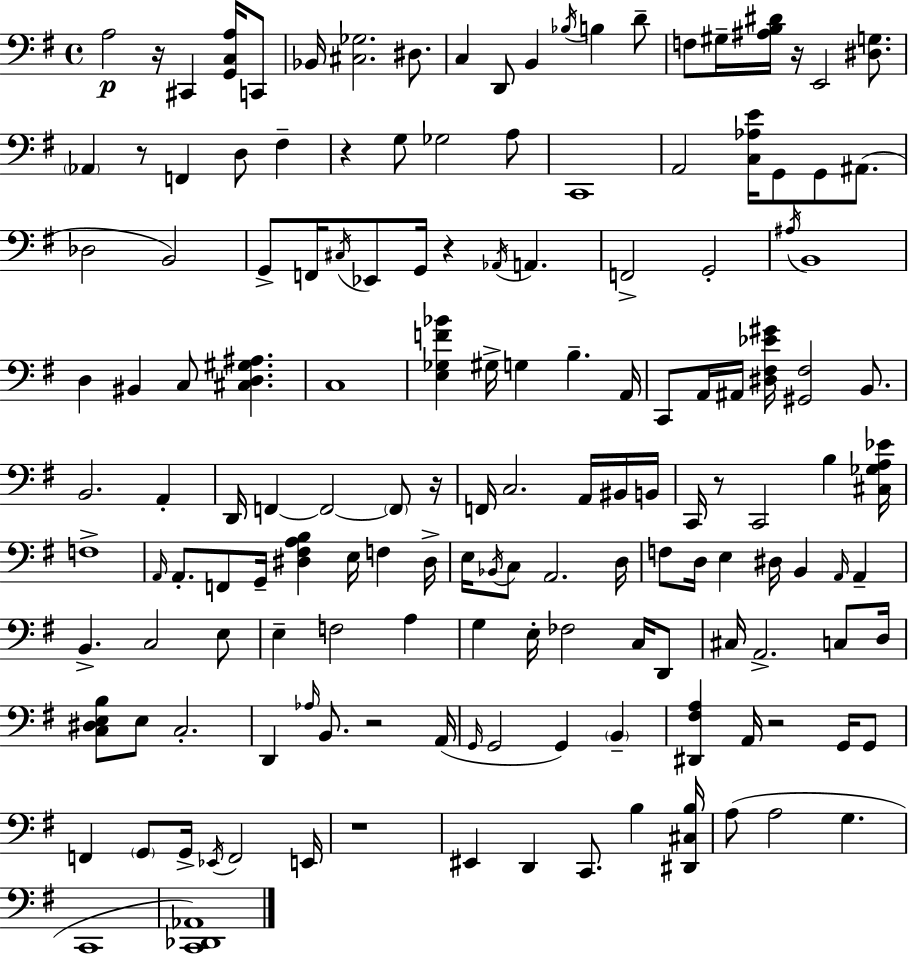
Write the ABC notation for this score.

X:1
T:
M:C
L:1/8
K:G clef=bass
!p!A,4 z/2 ^C,,2 [G,,=C,A,]/2 =C,, | _B,,/2 [^C,_G,]6 ^D,3/2 | C,2 D,, B,,2 {/_B,/2} =B,2 !tenuto!D | =F, !tenuto!^G,/2 [^A,B,^D]/2 z/2 E,,4 [^D,=G,]3/2 |
_A,,2 z =F,,2 D, !tenuto!^F,2 | z2 G, _G,4 A, | C,,8 | A,,4 [C,_A,E]/2 G,, G,, (^A,,3/2 |
_D,4 B,,4) | !accent!G,, =F,,/2 {/^C,/2} _E,, G,,/2 z2 {/_A,,/2} =A,,3 | !accent!=F,,4 .G,,4 | {/^A,/2} B,,8 |
D,2 ^B,,2 C, [^C,D,^G,^A,]3 | C,8 | [E,_G,=F_B]2 !accent!^G,/2 =G,2 !tenuto!=B,3 A,,/2 | C,, A,,/2 ^A,,/2 [^D,F,_E^G]/2 [^G,,F,]4 B,,3/2 |
B,,6 .A,,2 | D,,/2 =F,,2- =F,,4- =F,, z/2 | =F,,/2 C,6 A,,/2 ^B,,/2 =B,,/2 | C,,/2 z C,,4 B,2 [^C,_G,A,_E]/2 |
!accent!=F,8 | {A,,/2} .A,,3/2 =F,, !tenuto!G,,/2 [^D,^F,A,B,]2 E,/2 =F,2 !accent!^D,/2 | E,/2 {/_B,,/2} C, A,,6 D,/2 | =F, D,/2 E,2 ^D,/2 B,,2 {A,,/2} !tenuto!A,,2 |
!accent!B,,3 C,4 E, | !tenuto!E,2 =F,4 A,2 | G,2 .E,/2 _F,4 C,/2 D,, | ^C,/2 !accent!A,,6 =C, D,/2 |
[C,^D,E,B,] E, .C,6 | D,,2 {_A,/2} B,,3/2 z4 (=A,,/2 | {G,,/2} G,,4 G,,2) !tenuto!B,,2 | [^D,,F,A,]2 A,,/2 z4 G,,/2 G,, |
=F,,2 G,, !accent!G,,/2 {/_E,,/2} =F,,4 =E,,/2 | z8 | ^E,,2 D,,2 C,,3/2 B,2 [^D,,^C,B,]/2 | (A, A,4 G,3 |
C,,8 | [C,,_D,,_A,,]8) |]